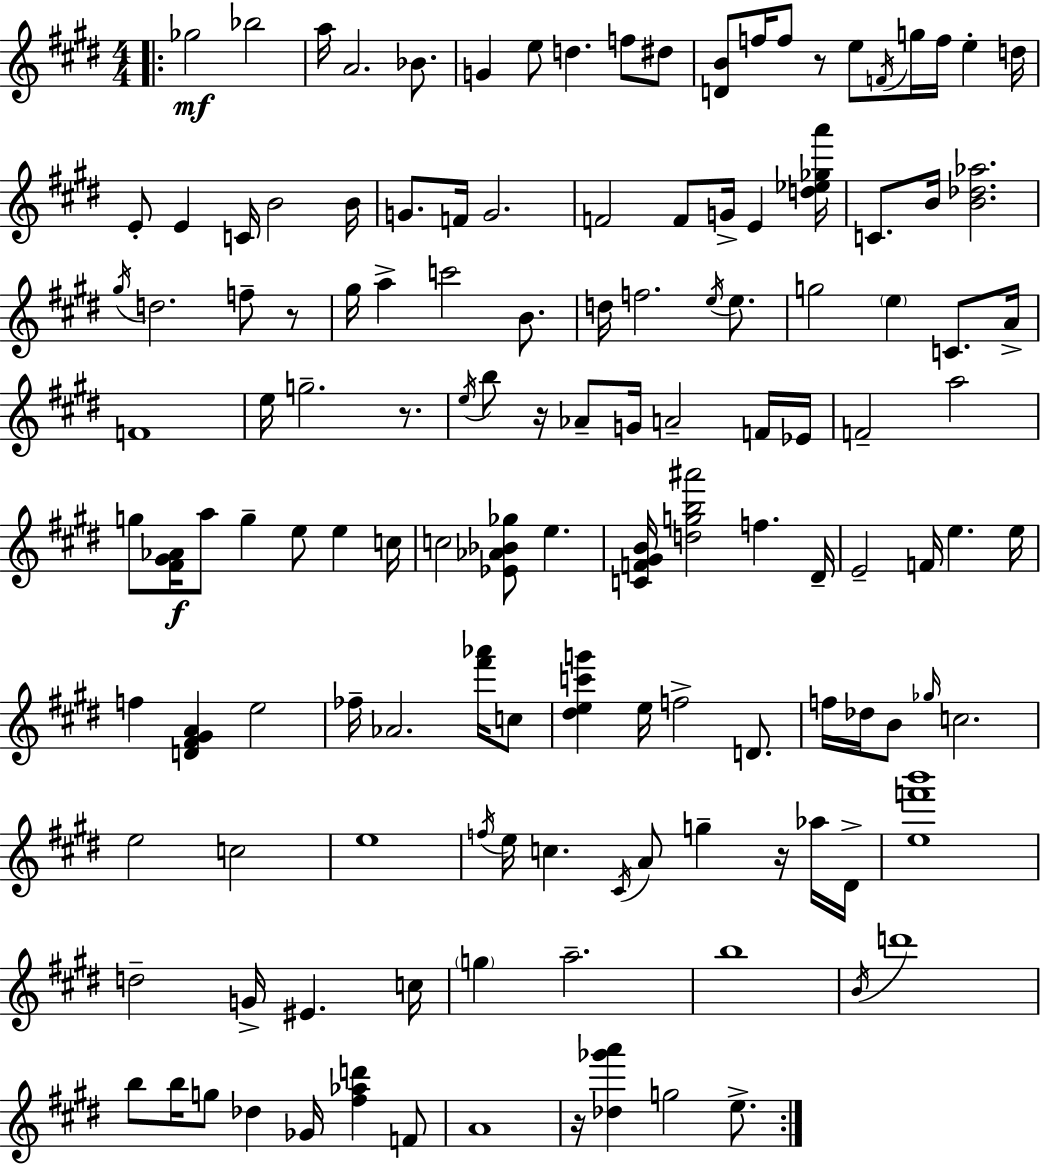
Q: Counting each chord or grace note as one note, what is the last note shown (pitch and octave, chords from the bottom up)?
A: E5